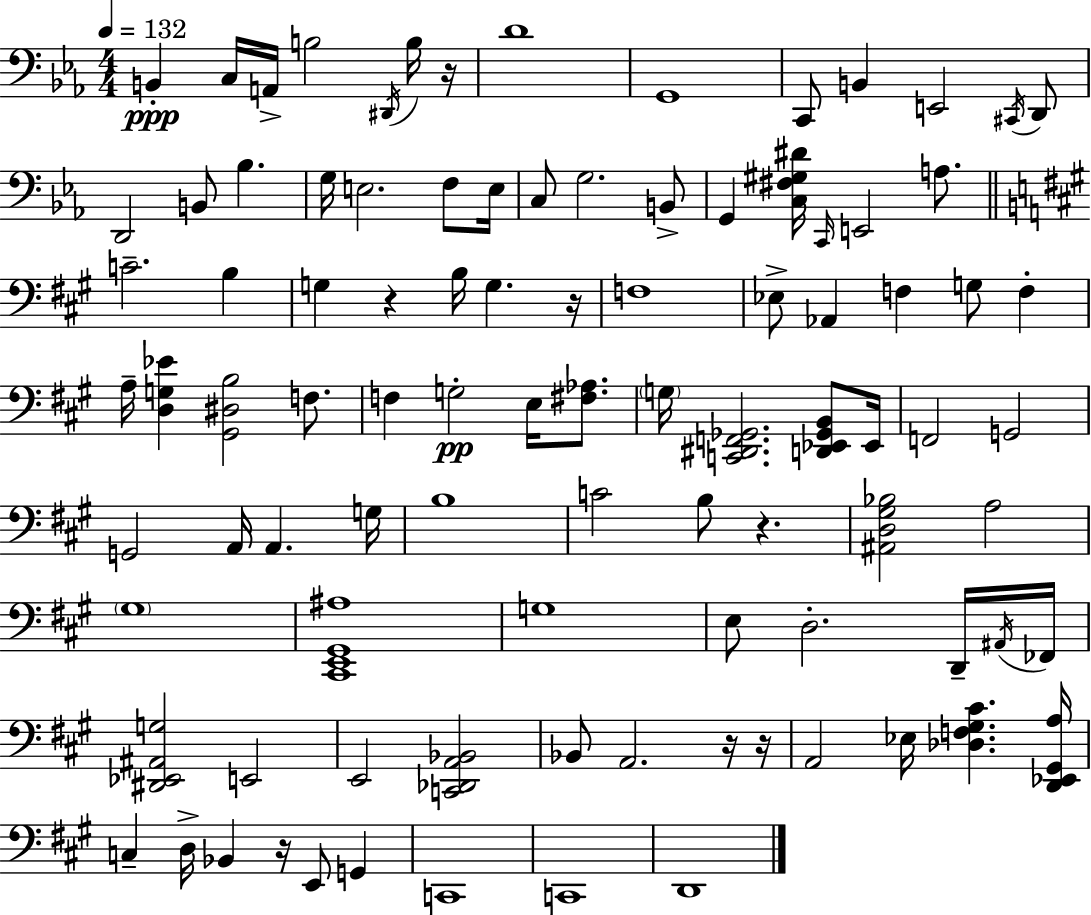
{
  \clef bass
  \numericTimeSignature
  \time 4/4
  \key c \minor
  \tempo 4 = 132
  b,4-.\ppp c16 a,16-> b2 \acciaccatura { dis,16 } b16 r16 | d'1 | g,1 | c,8 b,4 e,2 \acciaccatura { cis,16 } d,8 | \break d,2 b,8 bes4. | g16 e2. f8 e16 | c8 g2. b,8-> | g,4 <c fis gis dis'>16 \grace { c,16 } e,2 a8. | \break \bar "||" \break \key a \major c'2.-- b4 | g4 r4 b16 g4. r16 | f1 | ees8-> aes,4 f4 g8 f4-. | \break a16-- <d g ees'>4 <gis, dis b>2 f8. | f4 g2-.\pp e16 <fis aes>8. | \parenthesize g16 <c, dis, f, ges,>2. <d, ees, ges, b,>8 ees,16 | f,2 g,2 | \break g,2 a,16 a,4. g16 | b1 | c'2 b8 r4. | <ais, d gis bes>2 a2 | \break \parenthesize gis1 | <cis, e, gis, ais>1 | g1 | e8 d2.-. d,16-- \acciaccatura { ais,16 } fes,16 | \break <dis, ees, ais, g>2 e,2 | e,2 <c, des, a, bes,>2 | bes,8 a,2. r16 r16 | a,2 ees16 <des f gis cis'>4. <d, ees, gis, a>16 | \break c4-- d16-> bes,4 r16 e,8 g,4 | c,1 | c,1 | d,1 | \break \bar "|."
}